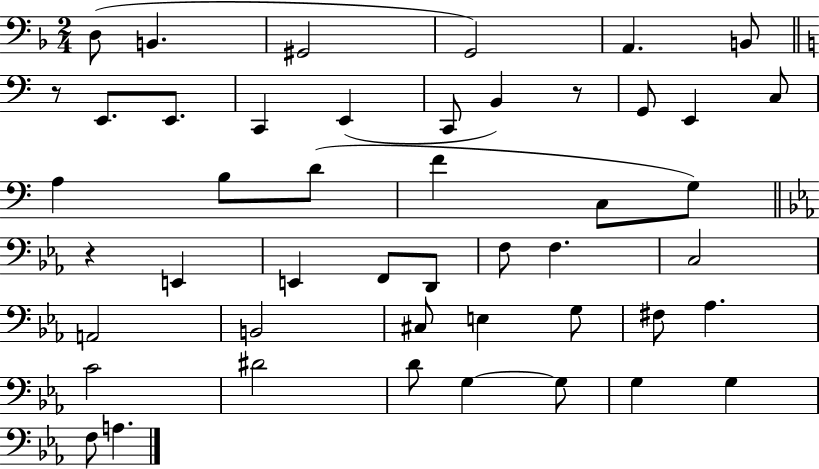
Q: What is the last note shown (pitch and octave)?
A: A3